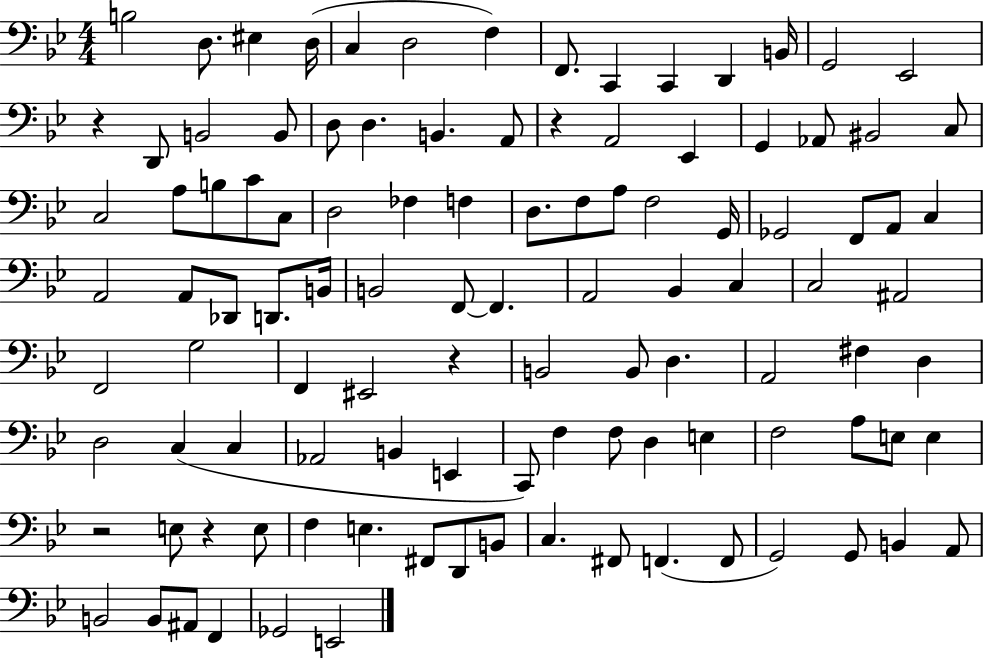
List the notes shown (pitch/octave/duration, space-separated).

B3/h D3/e. E#3/q D3/s C3/q D3/h F3/q F2/e. C2/q C2/q D2/q B2/s G2/h Eb2/h R/q D2/e B2/h B2/e D3/e D3/q. B2/q. A2/e R/q A2/h Eb2/q G2/q Ab2/e B#2/h C3/e C3/h A3/e B3/e C4/e C3/e D3/h Fb3/q F3/q D3/e. F3/e A3/e F3/h G2/s Gb2/h F2/e A2/e C3/q A2/h A2/e Db2/e D2/e. B2/s B2/h F2/e F2/q. A2/h Bb2/q C3/q C3/h A#2/h F2/h G3/h F2/q E#2/h R/q B2/h B2/e D3/q. A2/h F#3/q D3/q D3/h C3/q C3/q Ab2/h B2/q E2/q C2/e F3/q F3/e D3/q E3/q F3/h A3/e E3/e E3/q R/h E3/e R/q E3/e F3/q E3/q. F#2/e D2/e B2/e C3/q. F#2/e F2/q. F2/e G2/h G2/e B2/q A2/e B2/h B2/e A#2/e F2/q Gb2/h E2/h